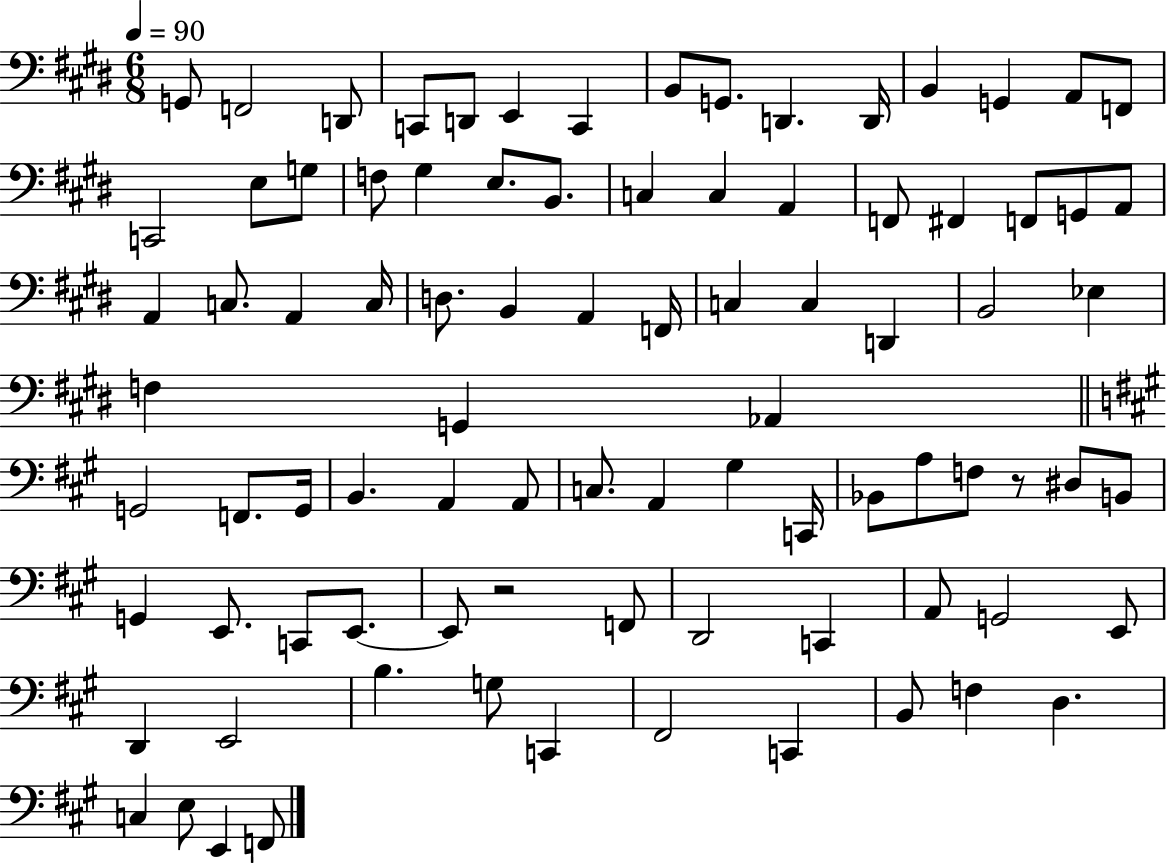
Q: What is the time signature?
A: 6/8